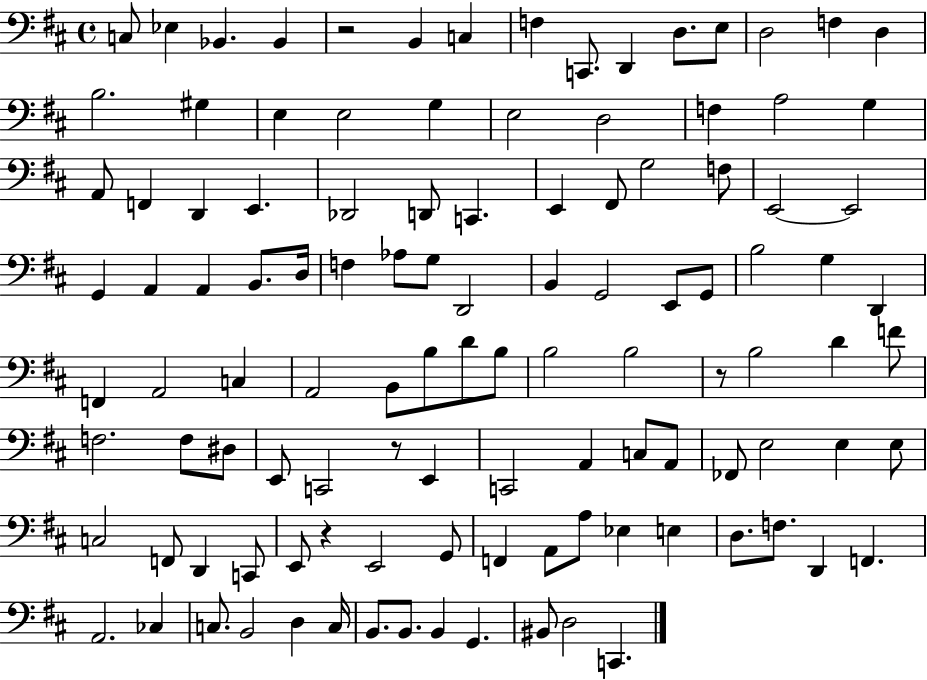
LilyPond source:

{
  \clef bass
  \time 4/4
  \defaultTimeSignature
  \key d \major
  c8 ees4 bes,4. bes,4 | r2 b,4 c4 | f4 c,8. d,4 d8. e8 | d2 f4 d4 | \break b2. gis4 | e4 e2 g4 | e2 d2 | f4 a2 g4 | \break a,8 f,4 d,4 e,4. | des,2 d,8 c,4. | e,4 fis,8 g2 f8 | e,2~ e,2 | \break g,4 a,4 a,4 b,8. d16 | f4 aes8 g8 d,2 | b,4 g,2 e,8 g,8 | b2 g4 d,4 | \break f,4 a,2 c4 | a,2 b,8 b8 d'8 b8 | b2 b2 | r8 b2 d'4 f'8 | \break f2. f8 dis8 | e,8 c,2 r8 e,4 | c,2 a,4 c8 a,8 | fes,8 e2 e4 e8 | \break c2 f,8 d,4 c,8 | e,8 r4 e,2 g,8 | f,4 a,8 a8 ees4 e4 | d8. f8. d,4 f,4. | \break a,2. ces4 | c8. b,2 d4 c16 | b,8. b,8. b,4 g,4. | bis,8 d2 c,4. | \break \bar "|."
}